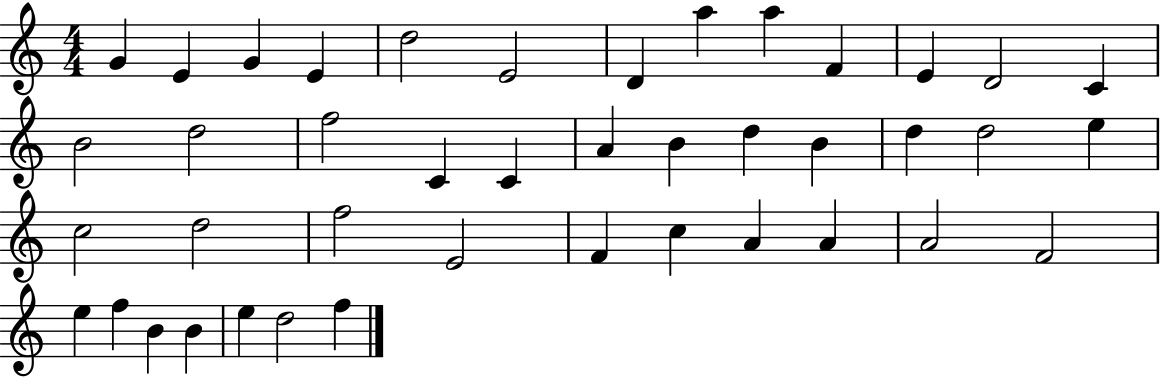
G4/q E4/q G4/q E4/q D5/h E4/h D4/q A5/q A5/q F4/q E4/q D4/h C4/q B4/h D5/h F5/h C4/q C4/q A4/q B4/q D5/q B4/q D5/q D5/h E5/q C5/h D5/h F5/h E4/h F4/q C5/q A4/q A4/q A4/h F4/h E5/q F5/q B4/q B4/q E5/q D5/h F5/q